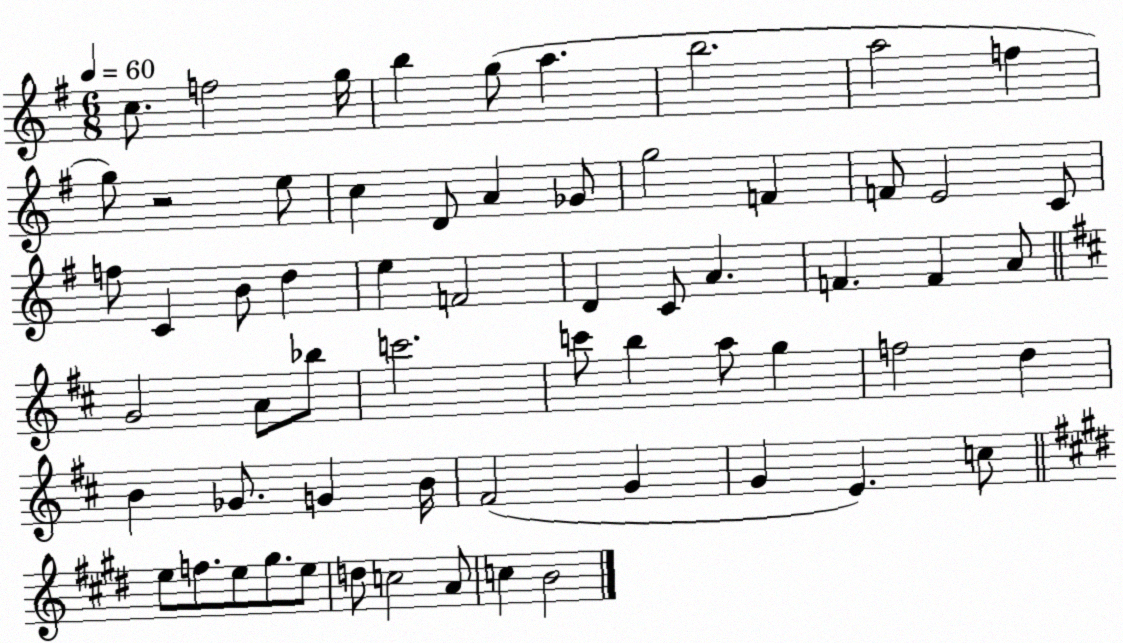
X:1
T:
M:6/8
L:1/8
Q:1/4=60
K:G
c3/2 =f4 g/2 | b2 (g a3 | b6 | a4 =f2 |
g) z4 e | c2 D A2 _G | g4 =F2 | =F E4 C |
=f C2 B d2 | e2 =F4 | D2 C A3 | =F3 =F2 A ||
K:Bm
G4 A _b | =c'6 | =c' b2 a g2 | =f4 d2 |
B2 _G3/2 =G2 B/2 | (F4 G2 | G2 E3) =c ||
K:E
e =f3/2 e g3/2 e | =d =c4 A | =c2 B4 |]